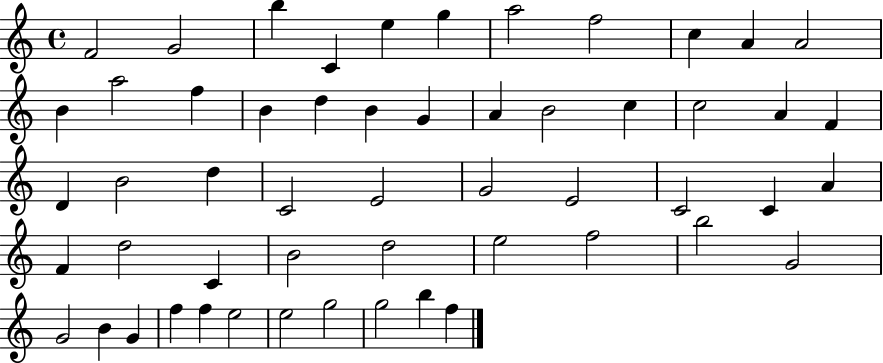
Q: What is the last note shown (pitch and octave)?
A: F5